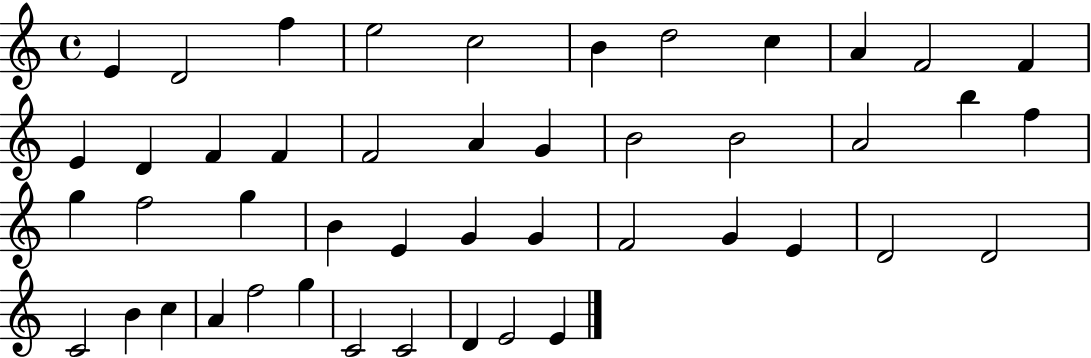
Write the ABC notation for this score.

X:1
T:
M:C
L:1/8
K:C
E2 D4 f2 | e4 c4 | B2 d4 c2 | A2 F4 F2 |
E2 D2 F2 F2 | F4 A2 G2 | B4 B4 | A4 b2 f2 |
g2 f4 g2 | B2 E2 G2 G2 | F4 G2 E2 | D4 D4 |
C4 B2 c2 | A2 f4 g2 | C4 C4 | D2 E4 E2 |]